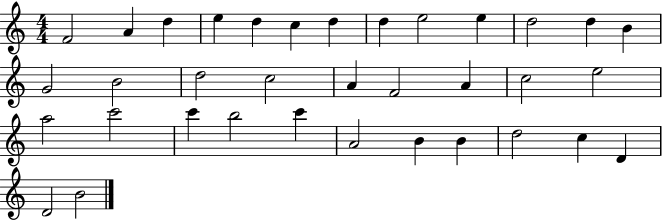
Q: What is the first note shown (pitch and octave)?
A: F4